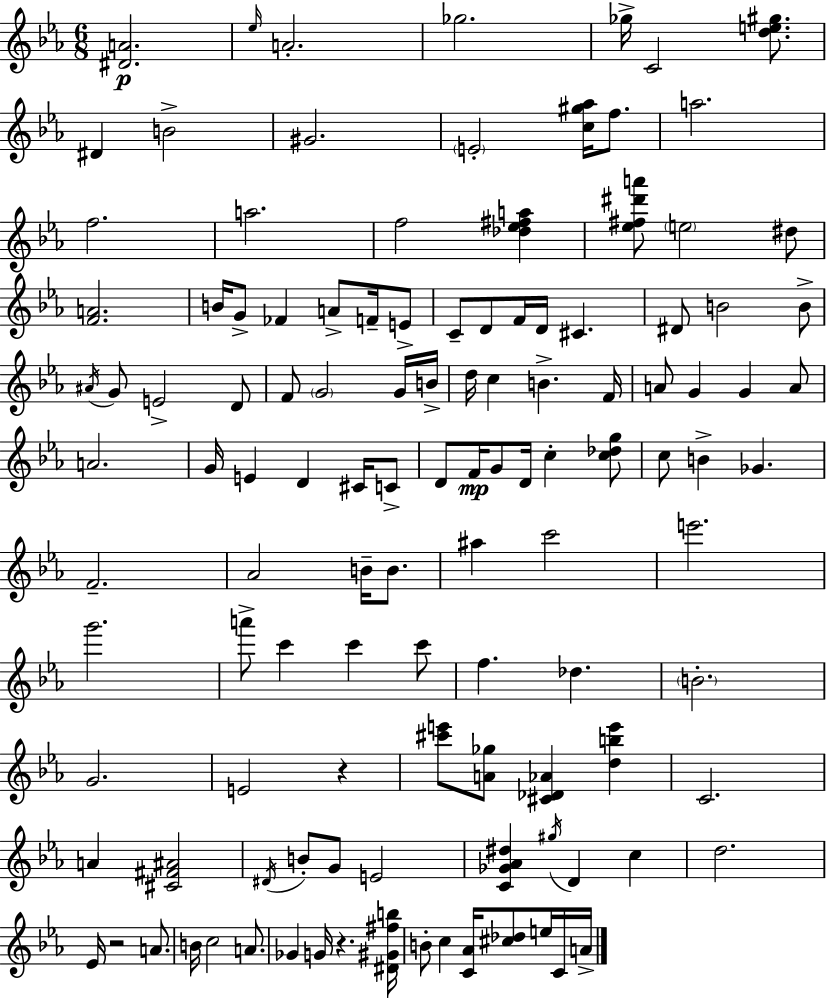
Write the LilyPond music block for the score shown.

{
  \clef treble
  \numericTimeSignature
  \time 6/8
  \key c \minor
  <dis' a'>2.\p | \grace { ees''16 } a'2.-. | ges''2. | ges''16-> c'2 <d'' e'' gis''>8. | \break dis'4 b'2-> | gis'2. | \parenthesize e'2-. <c'' gis'' aes''>16 f''8. | a''2. | \break f''2. | a''2. | f''2 <des'' ees'' fis'' a''>4 | <ees'' fis'' dis''' a'''>8 \parenthesize e''2 dis''8 | \break <f' a'>2. | b'16 g'8-> fes'4 a'8-> f'16-- e'8-> | c'8-- d'8 f'16 d'16 cis'4. | dis'8 b'2 b'8-> | \break \acciaccatura { ais'16 } g'8 e'2-> d'8 | f'8 \parenthesize g'2 g'16 b'16-> | d''16 c''4 b'4.-> f'16 | a'8 g'4 g'4 a'8 | \break a'2. | g'16 e'4 d'4 cis'16 c'8-> | d'8 f'16\mp g'8 d'16 c''4-. <c'' des'' g''>8 | c''8 b'4-> ges'4. | \break f'2.-- | aes'2 b'16-- b'8. | ais''4 c'''2 | e'''2. | \break g'''2. | a'''8-> c'''4 c'''4 c'''8 | f''4. des''4. | \parenthesize b'2.-. | \break g'2. | e'2 r4 | <cis''' e'''>8 <a' ges''>8 <cis' des' aes'>4 <d'' b'' e'''>4 | c'2. | \break a'4 <cis' fis' ais'>2 | \acciaccatura { dis'16 } b'8-. g'8 e'2 | <c' ges' aes' dis''>4 \acciaccatura { gis''16 } d'4 c''4 | d''2. | \break ees'16 r2 a'8. | b'16 c''2 a'8. | ges'4 g'16 r4. <dis' gis' fis'' b''>16 | b'8-. c''4 <c' aes'>16 <cis'' des''>8 e''16 c'16 a'16-> | \break \bar "|."
}